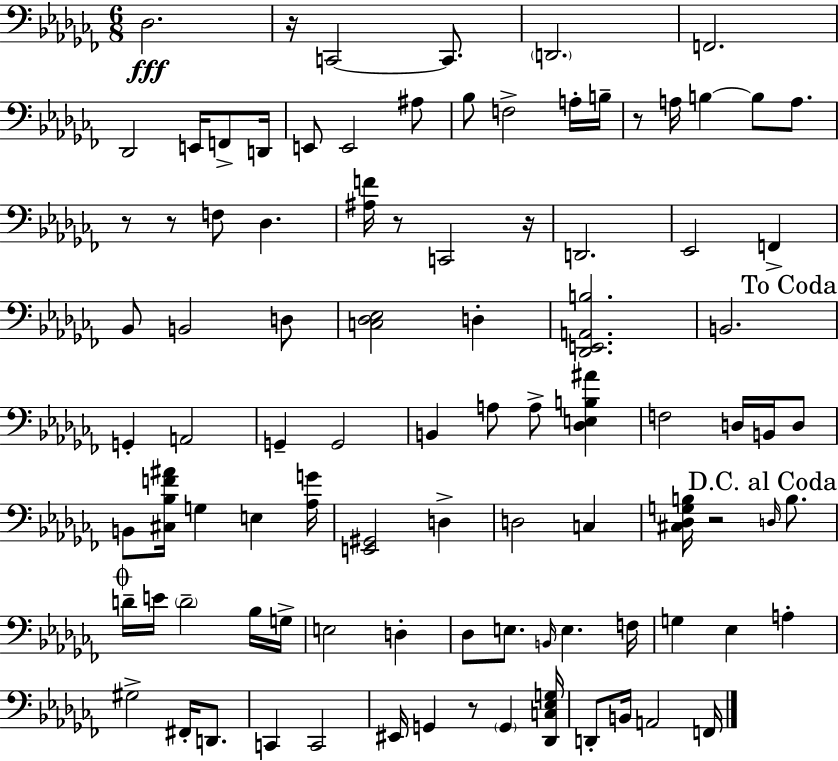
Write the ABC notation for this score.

X:1
T:
M:6/8
L:1/8
K:Abm clef=bass
!fff!D,6 | z/2 =C,,4- =C,,3/2 | =D,,6 | =F,,6 |
D,,4 =E,,/2 !accent!=F,, =D,,/2 | =E,, =E,,4 ^A, | B, !accent!=F,4 .=A,/2 !tenuto!=B,/2 | z =A,/2 =B,2- =B, =A,3/2 |
z z =F, D,3 | [^A,=F]/2 z =C,,4 z/2 | =D,,6 | E,,4 !accent!=F,,2 |
B,, =B,,4 =D, | [=C,D,E,]4 .=D,2 | [D,,=E,,=A,,=B,]6 | =B,,6 "^To Coda"|
.=G,,2 =A,,4 | !tenuto!=G,,2 =G,,4 | =B,,2 =A, !accent!=A, [D,=E,=B,^A]2 | =F,4 =D,/2 =B,,/2 =D, |
=B,, [^C,_B,=F^A]/2 =G,2 =E,2 [_A,=G]/2 | [=E,,^G,,]4 !accent!=D,2 | =D,4 =C,2 | [^C,D,=G,=B,]/2 z4 {=D,/2} =B,3/2 "^D.C. al Coda"|
!coda!!tenuto!=D/2 =E/2 !tenuto!=D4 B,/2 !accent!=G,/2 | =E,4 .=D,2 | D, =E,3/2 {=B,,/2} =E,3 =F,/2 | =G,2 E,2 .=A,2 |
!accent!^G,4 .^F,,/2 =D,,3/2 | =C,,2 =C,,4 | ^E,,/2 =G,,2 z =G,,2 [D,,=C,_E,=G,]/2 | .=D,, =B,,/2 =A,,4 =F,,/2 |]